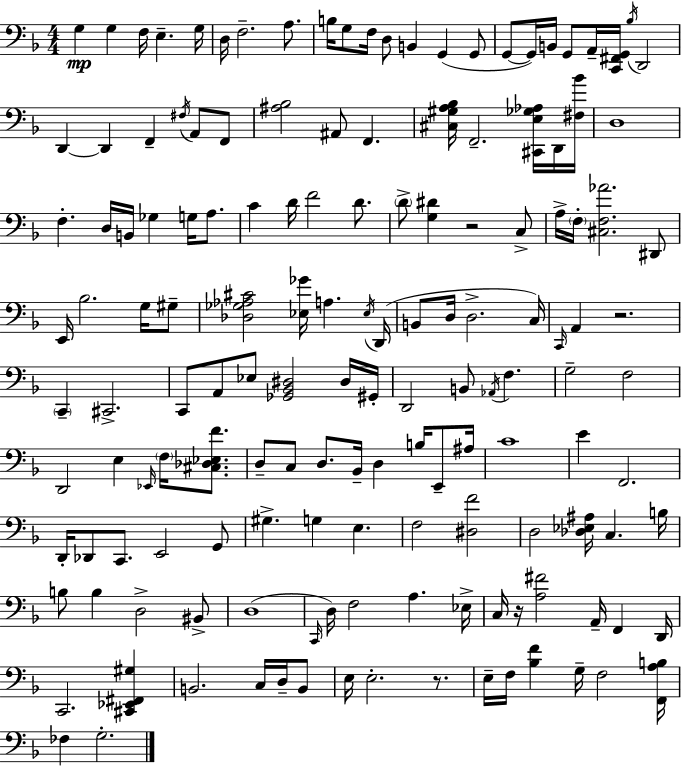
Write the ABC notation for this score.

X:1
T:
M:4/4
L:1/8
K:Dm clef=bass
!mp!G,2 G,2 F,/2 !tenuto!E,3 G,/2 | D,/2 !tenuto!F,6 A,3/2 | =B,/2 G, F,/2 D, =B,,2 (G,,2 G,, | G,,- G,,/2) =B,,/2 G,, !tenuto!A,,/2 [C,,^F,,G,,]/2 {/_B,/2} D,,4 |
D,,2- D,,2 !tenuto!F,,2 {/^F,/2} A,, =F,, | [^A,B,]4 ^A,, F,,3 | [^C,^G,A,B,]/2 !tenuto!F,,6 [^C,,E,_G,_A,]/2 D,,/2 [^F,B]/2 | D,8 |
.F,3 D,/2 =B,,/2 _G,2 =G,/2 A,3/2 | C2 D/2 F4 D3/2 | !accent!D [G,^D]2 z4 !accent!C, | !accent!A,/2 .F,/2 [^C,F,_A]6 ^D,, |
E,,/2 B,6 G,/2 !tenuto!^G, | [_D,_G,_A,^C]4 [_E,_G]/2 =A,3 {/_E,/2} (=D,,/2 | =B,, D,/2 !accent!D,6 C,/2) | {C,,/2} A,,2 z6 |
!tenuto!C,,2 !accent!^C,,6 | C,, A,, _E, [_G,,B,,^D,]4 ^D,/2 .^G,,/2 | D,,4 =B,, {/_A,,/2} F,3 | !tenuto!G,4 F,4 |
D,,4 E,2 {_E,,/2} F,/2 [^C,_D,_E,F]3/2 | !tenuto!D, C, D,3/2 !tenuto!B,,/2 D,2 =B,/2 !tenuto!E,, ^A,/2 | C8 | E2 F,,6 |
.D,,/2 _D,, C,,3/2 E,,4 G,, | !accent!^G,3 =G,2 E,3 | F,4 [^D,F]4 | D,4 [_D,_E,^A,]/2 C,3 =B,/2 |
=B, =B,2 !accent!D,4 !accent!^B,, | (D,8 | {C,,/2} D,/2) F,4 A,3 !accent!_E,/2 | C,/2 z/2 [A,^F]4 !tenuto!A,,/2 =F,,2 D,,/2 |
C,,6 [^C,,_E,,^F,,^G,]2 | =B,,6 C,/2 !tenuto!D,/2 =B,, | E,/2 .E,6 z3/2 | !tenuto!E,/2 F,/2 [B,F]2 !tenuto!G,/2 F,4 [F,,A,=B,]/2 |
_F,2 .G,6 |]